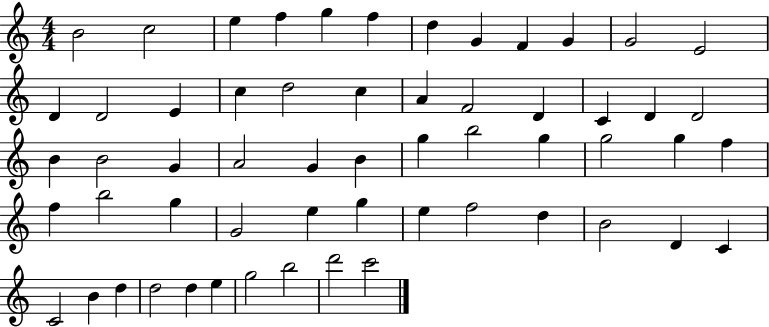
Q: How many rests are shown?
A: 0